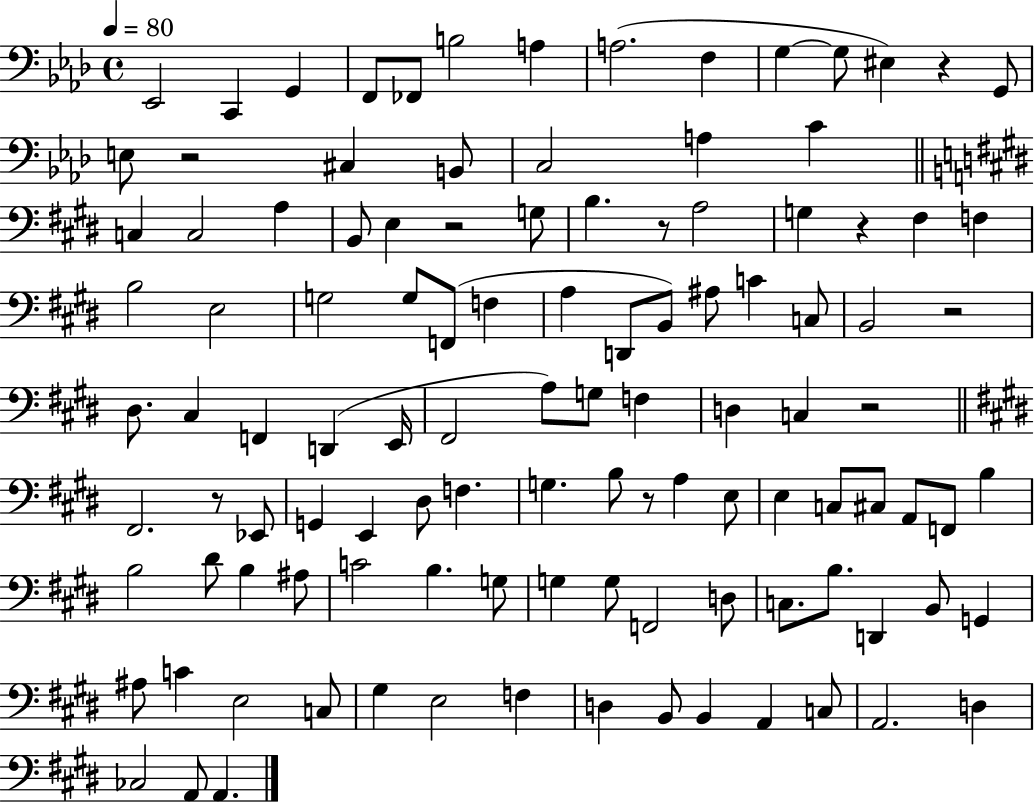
Eb2/h C2/q G2/q F2/e Fb2/e B3/h A3/q A3/h. F3/q G3/q G3/e E#3/q R/q G2/e E3/e R/h C#3/q B2/e C3/h A3/q C4/q C3/q C3/h A3/q B2/e E3/q R/h G3/e B3/q. R/e A3/h G3/q R/q F#3/q F3/q B3/h E3/h G3/h G3/e F2/e F3/q A3/q D2/e B2/e A#3/e C4/q C3/e B2/h R/h D#3/e. C#3/q F2/q D2/q E2/s F#2/h A3/e G3/e F3/q D3/q C3/q R/h F#2/h. R/e Eb2/e G2/q E2/q D#3/e F3/q. G3/q. B3/e R/e A3/q E3/e E3/q C3/e C#3/e A2/e F2/e B3/q B3/h D#4/e B3/q A#3/e C4/h B3/q. G3/e G3/q G3/e F2/h D3/e C3/e. B3/e. D2/q B2/e G2/q A#3/e C4/q E3/h C3/e G#3/q E3/h F3/q D3/q B2/e B2/q A2/q C3/e A2/h. D3/q Cb3/h A2/e A2/q.